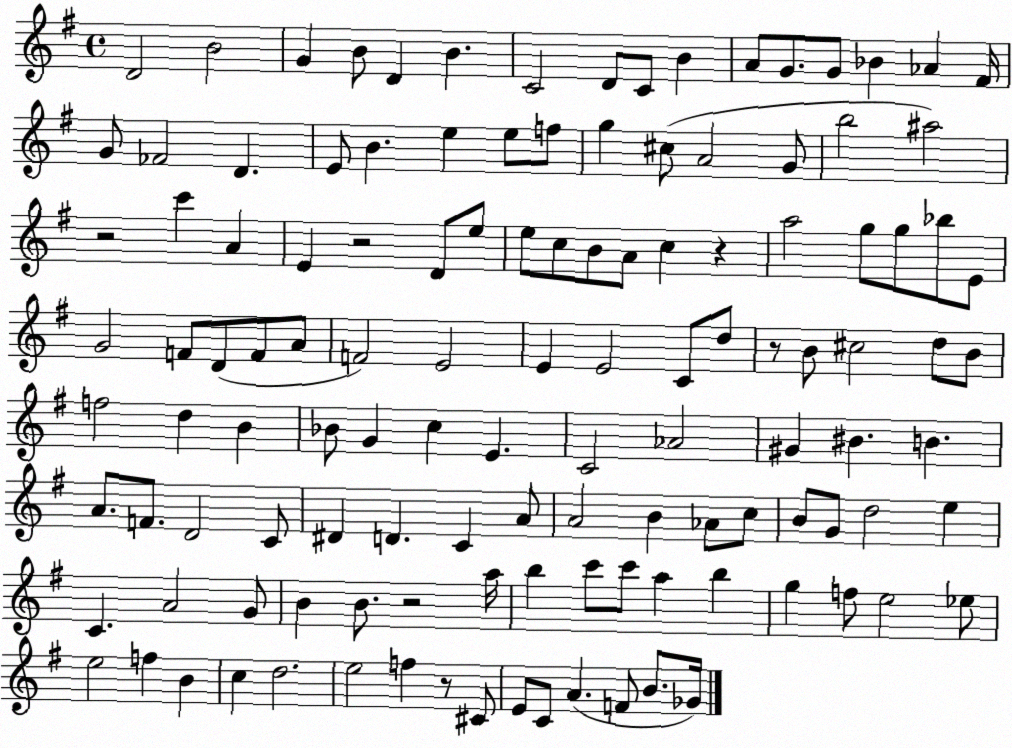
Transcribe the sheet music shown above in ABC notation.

X:1
T:
M:C
L:1/8
K:G
D4 B4 | G2 B D2 B3 | C4 D C B2 | A G3/2 G _B2 _A2 F/2 |
G _F4 D3 | E B3 e2 e =f | g2 (^c A4 G | b4 ^a4) |
z4 c'2 A2 | E2 z4 D e | e c B A c2 z2 | a4 g g _b E |
G4 =F (D =F A | =F4) E4 | E2 E4 C d | z B ^c4 d B |
=f4 d2 B2 | _B G2 c2 E3 | C4 _A4 | ^G2 ^B3 =B3 |
A3/2 =F3/2 D4 C | ^D2 =D3 C2 A | A4 B2 _A c | B G d4 e2 |
C3 A4 G | B2 B3/2 z4 a/2 | b2 c' c' a2 b2 | g2 =f e4 _e |
e4 =f2 B2 | c2 d6 | e4 =f2 z ^C | E C (A3 =F B3/2 _G/2) |]